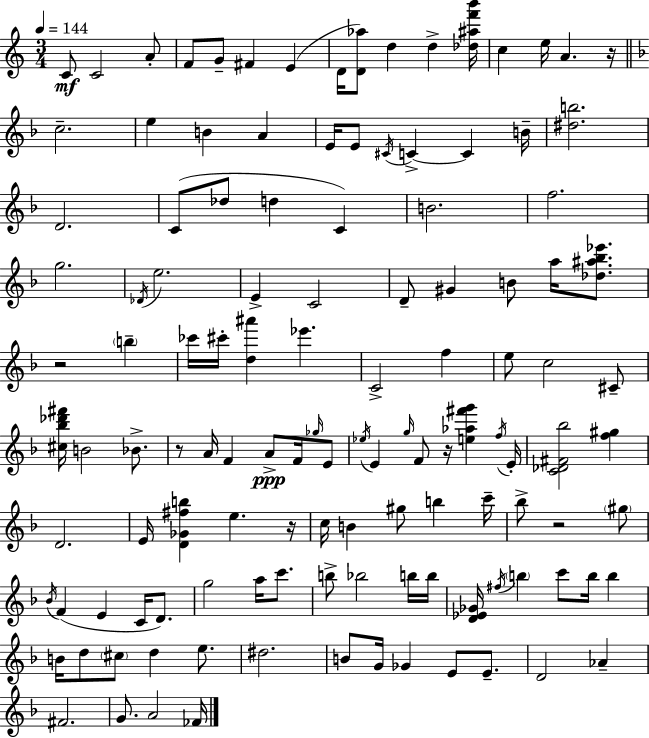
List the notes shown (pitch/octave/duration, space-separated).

C4/e C4/h A4/e F4/e G4/e F#4/q E4/q D4/s [D4,Ab5]/e D5/q D5/q [Db5,A#5,F6,B6]/s C5/q E5/s A4/q. R/s C5/h. E5/q B4/q A4/q E4/s E4/e {C#4/s} C4/q C4/q B4/s [D#5,B5]/h. D4/h. C4/e Db5/e D5/q C4/q B4/h. F5/h. G5/h. {Db4/s} E5/h. E4/q C4/h D4/e G#4/q B4/e A5/s [Db5,A#5,Bb5,Eb6]/e. R/h B5/q Cb6/s C#6/s [D5,A#6]/q Eb6/q. C4/h F5/q E5/e C5/h C#4/e [C#5,Bb5,Db6,F#6]/s B4/h Bb4/e. R/e A4/s F4/q A4/e F4/s {Gb5/s} E4/e {Eb5/s} E4/q {G5/s} F4/e R/s [E5,Ab5,F#6,G6]/q {F5/s} E4/s [C4,Db4,F#4,Bb5]/h [F5,G#5]/q D4/h. E4/s [D4,Gb4,F#5,B5]/q E5/q. R/s C5/s B4/q G#5/e B5/q C6/s Bb5/e R/h G#5/e {Bb4/s} F4/q E4/q C4/s D4/e. G5/h A5/s C6/e. B5/e Bb5/h B5/s B5/s [D4,Eb4,Gb4]/s {F#5/s} B5/q C6/e B5/s B5/q B4/s D5/e C#5/e D5/q E5/e. D#5/h. B4/e G4/s Gb4/q E4/e E4/e. D4/h Ab4/q F#4/h. G4/e. A4/h Fb4/s